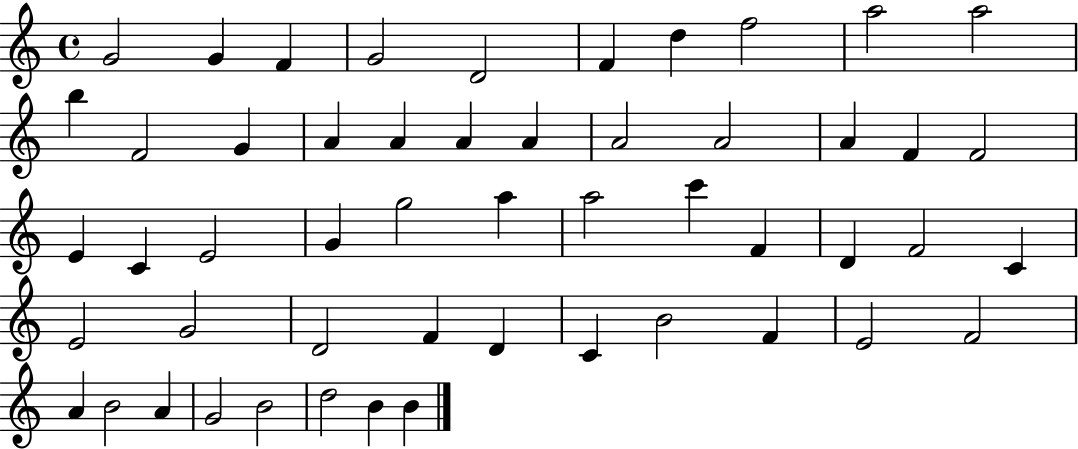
X:1
T:
M:C
L:1/8
K:C
G4 G2 F2 | G4 D4 | F2 d2 f4 | a4 a4 |
b2 F4 G2 | A2 A2 A2 A2 | A4 A4 | A2 F2 F4 |
E2 C2 E4 | G2 g4 a2 | a4 c'2 F2 | D2 F4 C2 |
E4 G4 | D4 F2 D2 | C2 B4 F2 | E4 F4 |
A2 B4 A2 | G4 B4 | d4 B2 B2 |]